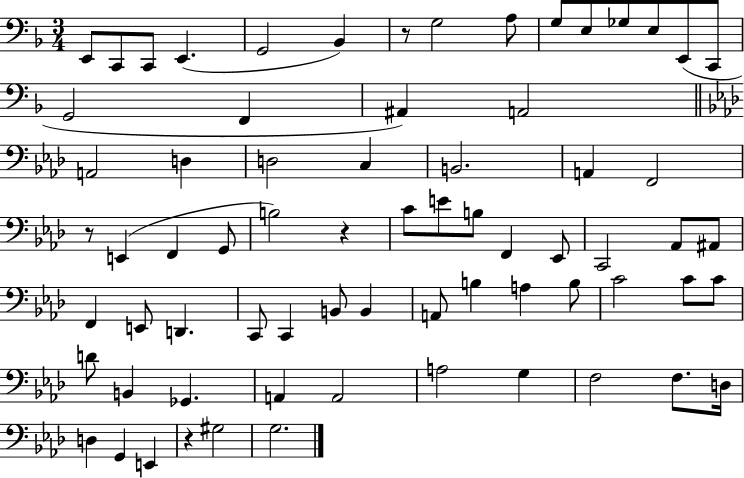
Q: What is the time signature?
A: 3/4